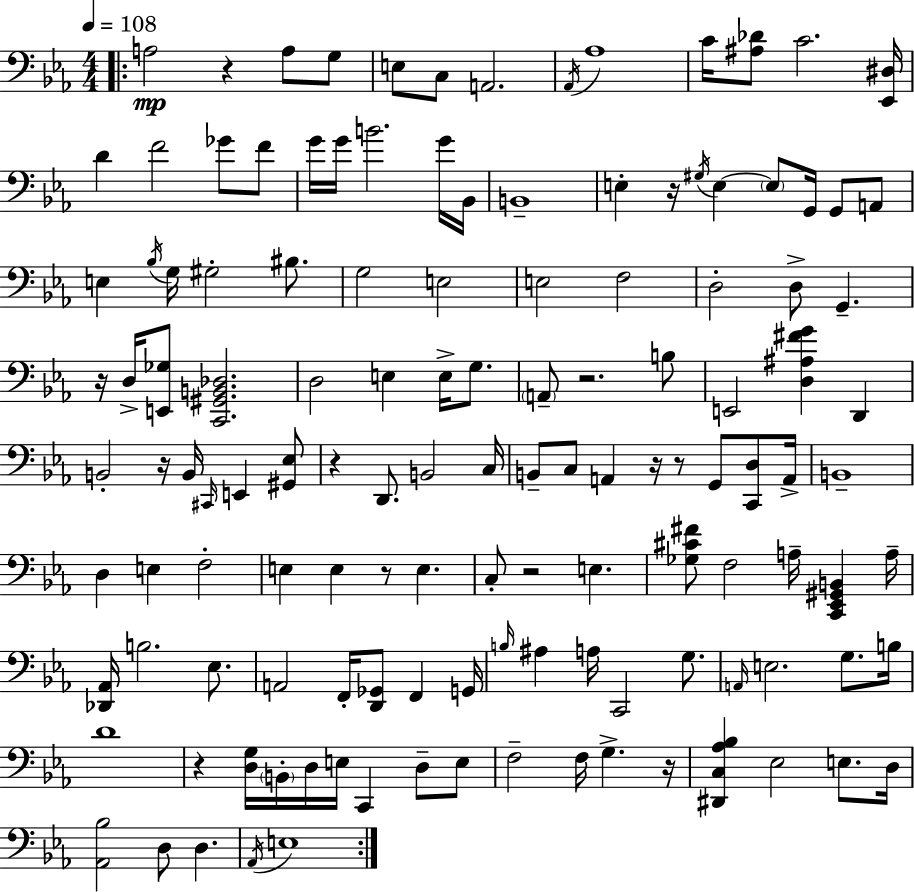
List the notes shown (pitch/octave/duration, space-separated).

A3/h R/q A3/e G3/e E3/e C3/e A2/h. {Ab2/s} Ab3/w C4/s [A#3,Db4]/e C4/h. [Eb2,D#3]/s D4/q F4/h Gb4/e F4/e G4/s G4/s B4/h. G4/s Bb2/s B2/w E3/q R/s {G#3/s} E3/q E3/e G2/s G2/e A2/e E3/q {Bb3/s} G3/s G#3/h B#3/e. G3/h E3/h E3/h F3/h D3/h D3/e G2/q. R/s D3/s [E2,Gb3]/e [C2,G#2,B2,Db3]/h. D3/h E3/q E3/s G3/e. A2/e R/h. B3/e E2/h [D3,A#3,F#4,G4]/q D2/q B2/h R/s B2/s {C#2/s} E2/q [G#2,Eb3]/e R/q D2/e. B2/h C3/s B2/e C3/e A2/q R/s R/e G2/e [C2,D3]/e A2/s B2/w D3/q E3/q F3/h E3/q E3/q R/e E3/q. C3/e R/h E3/q. [Gb3,C#4,F#4]/e F3/h A3/s [C2,Eb2,G#2,B2]/q A3/s [Db2,Ab2]/s B3/h. Eb3/e. A2/h F2/s [D2,Gb2]/e F2/q G2/s {B3/s} A#3/q A3/s C2/h G3/e. {A2/s} E3/h. G3/e. B3/s D4/w R/q [D3,G3]/s B2/s D3/s E3/s C2/q D3/e E3/e F3/h F3/s G3/q. R/s [D#2,C3,Ab3,Bb3]/q Eb3/h E3/e. D3/s [Ab2,Bb3]/h D3/e D3/q. {Ab2/s} E3/w